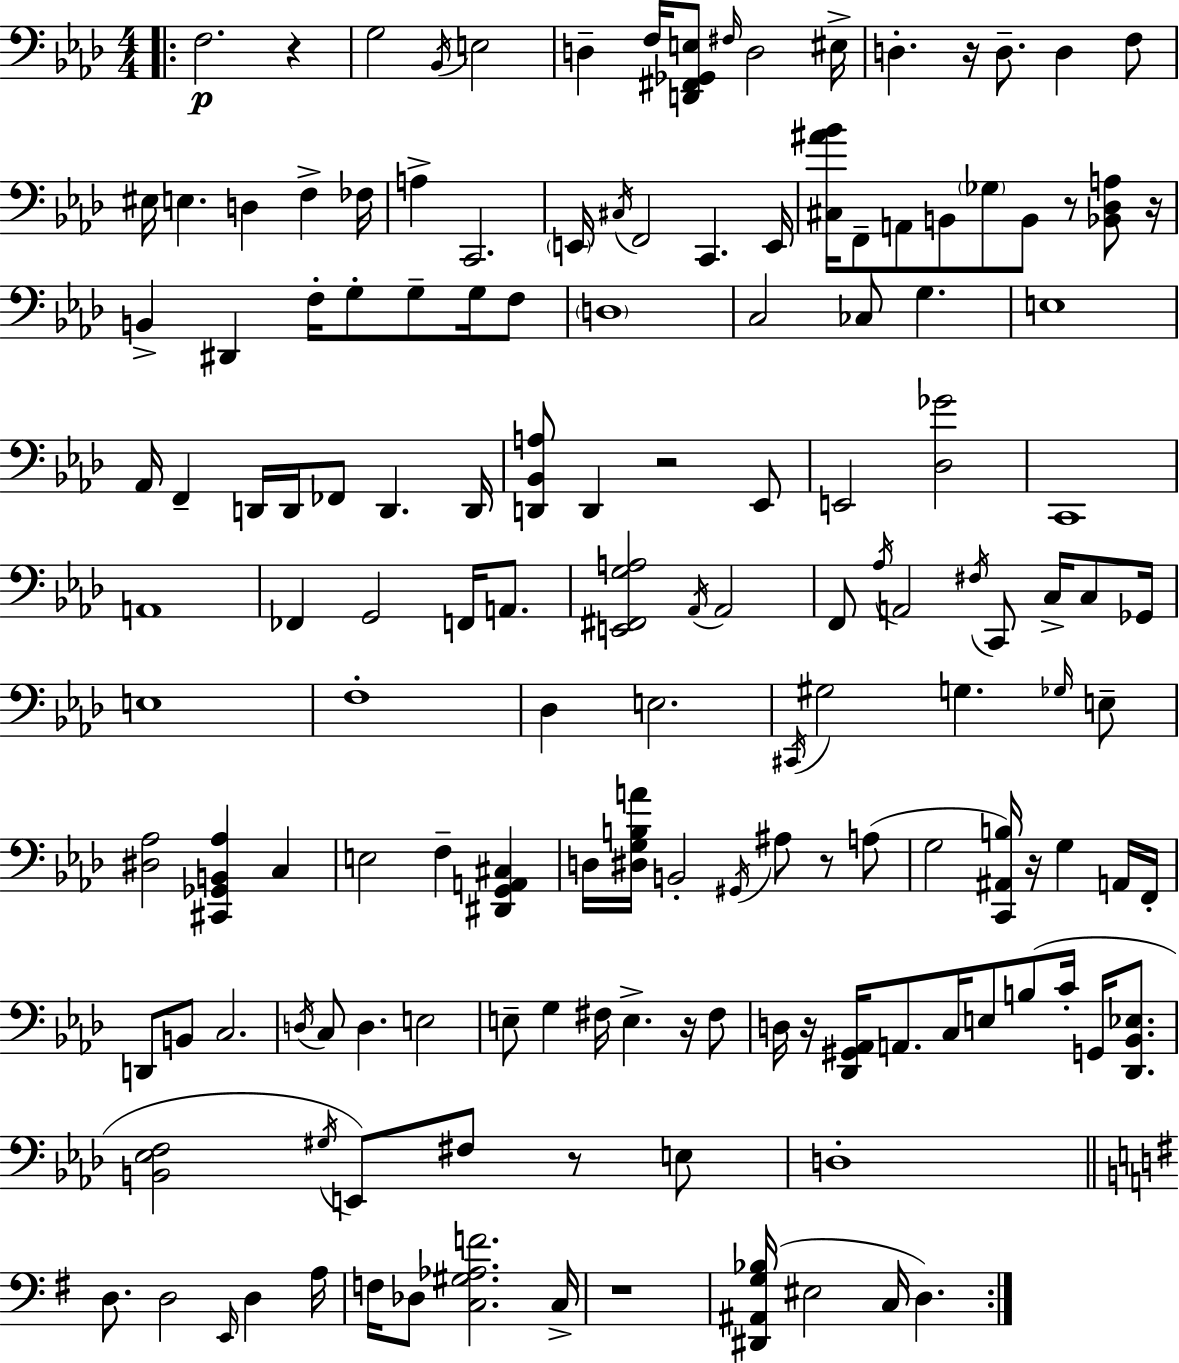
F3/h. R/q G3/h {Bb2/s} E3/h D3/q F3/s [D2,F#2,Gb2,E3]/e {F#3/s} D3/h E#3/s D3/q. R/s D3/e. D3/q F3/e E#3/s E3/q. D3/q F3/q Fb3/s A3/q C2/h. E2/s {C#3/s} F2/h C2/q. E2/s [C#3,A#4,Bb4]/s F2/e A2/e B2/e Gb3/e B2/e R/e [Bb2,Db3,A3]/e R/s B2/q D#2/q F3/s G3/e G3/e G3/s F3/e D3/w C3/h Cb3/e G3/q. E3/w Ab2/s F2/q D2/s D2/s Fb2/e D2/q. D2/s [D2,Bb2,A3]/e D2/q R/h Eb2/e E2/h [Db3,Gb4]/h C2/w A2/w Fb2/q G2/h F2/s A2/e. [E2,F#2,G3,A3]/h {Ab2/s} Ab2/h F2/e {Ab3/s} A2/h {F#3/s} C2/e C3/s C3/e Gb2/s E3/w F3/w Db3/q E3/h. {C#2/s} G#3/h G3/q. {Gb3/s} E3/e [D#3,Ab3]/h [C#2,Gb2,B2,Ab3]/q C3/q E3/h F3/q [D#2,G2,A2,C#3]/q D3/s [D#3,G3,B3,A4]/s B2/h {G#2/s} A#3/e R/e A3/e G3/h [C2,A#2,B3]/s R/s G3/q A2/s F2/s D2/e B2/e C3/h. {D3/s} C3/e D3/q. E3/h E3/e G3/q F#3/s E3/q. R/s F#3/e D3/s R/s [Db2,G#2,Ab2]/s A2/e. C3/s E3/e B3/e C4/s G2/s [Db2,Bb2,Eb3]/e. [B2,Eb3,F3]/h {G#3/s} E2/e F#3/e R/e E3/e D3/w D3/e. D3/h {E2/s} D3/q A3/s F3/s Db3/e [C3,G#3,Ab3,F4]/h. C3/s R/w [D#2,A#2,G3,Bb3]/s E#3/h C3/s D3/q.